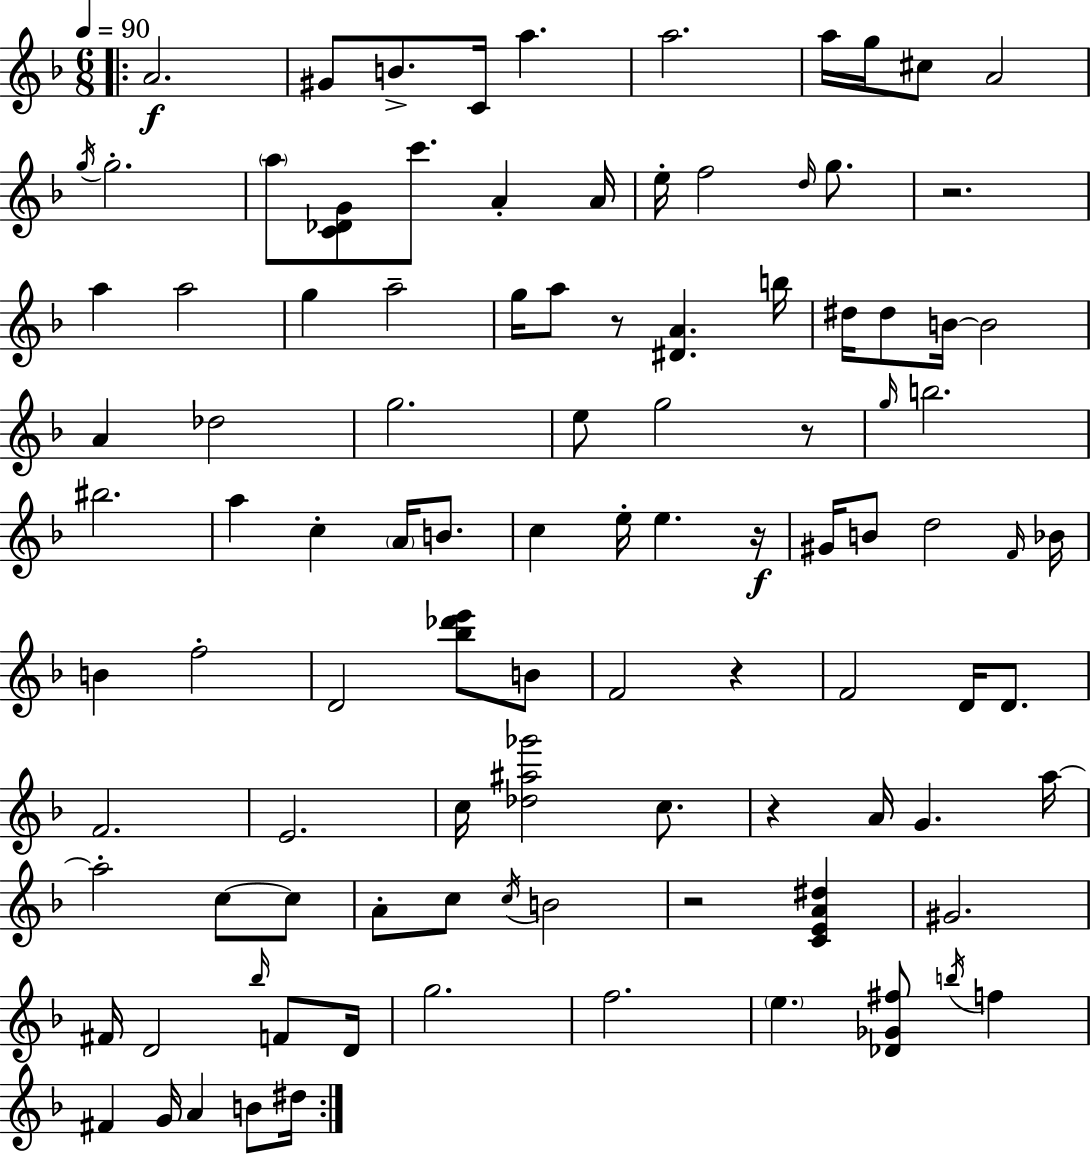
X:1
T:
M:6/8
L:1/8
Q:1/4=90
K:Dm
|: !f!A6 | ^G !accent!=B3/2 C/2 a3 | a6 | a/2 g/2 ^c A4 |
{/g/2} .g6 | a [C_DG] c'3/2 .A2 A/2 | .e/2 f4 {d/2} g3/2 | z6 |
a2 a4 | g2 !tenuto!a4 | g/2 a z [^DA]3 =b/2 | ^d/2 ^d =B/2- =B4 |
A2 _d4 | g6 | e g4 z | {g/2} =b6 |
^b6 | a2 .c2 A/2 =B3/2 | c2 .e/2 e3 !f!z/2 | ^G/2 =B d4 {F/2} _B/2 |
=B2 .f4 | D4 [b_d'e'] =B | F4 z2 | F4 D/2 D3/2 |
F6 | E6 | c/2 [_d^a_g']4 c3/2 | z2 A/2 G3 a/2- |
.a4 c- c | .A c {/c/2} =B4 | z4 [CEA^d]2 | ^G6 |
^F/2 D4 {b/2} =F D/2 | g6 | f6 | e3 [_D_G^f] {/=b/2} =f2 |
^F2 G/2 A2 =B ^d/2 :|